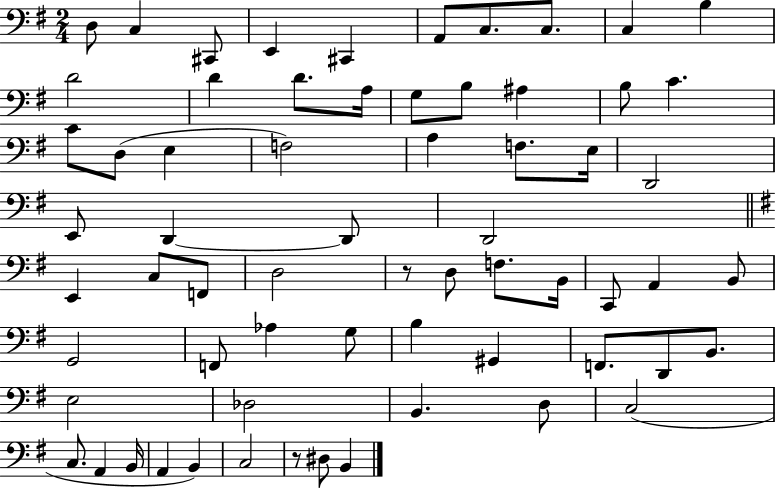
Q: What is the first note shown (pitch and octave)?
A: D3